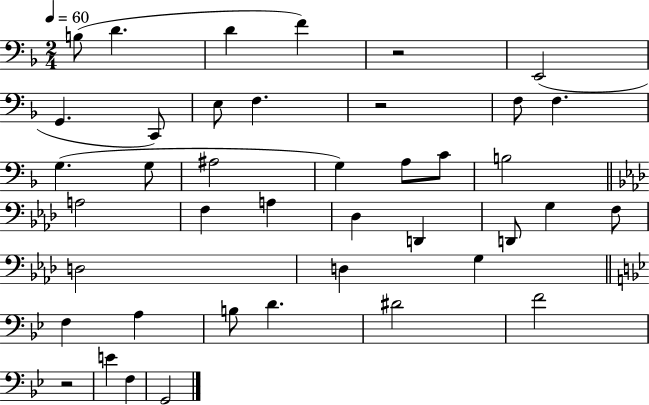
{
  \clef bass
  \numericTimeSignature
  \time 2/4
  \key f \major
  \tempo 4 = 60
  b8( d'4. | d'4 f'4) | r2 | e,2( | \break g,4. c,8) | e8 f4. | r2 | f8 f4. | \break g4.( g8 | ais2 | g4) a8 c'8 | b2 | \break \bar "||" \break \key aes \major a2 | f4 a4 | des4 d,4 | d,8 g4 f8 | \break d2 | d4 g4 | \bar "||" \break \key bes \major f4 a4 | b8 d'4. | dis'2 | f'2 | \break r2 | e'4 f4 | g,2 | \bar "|."
}